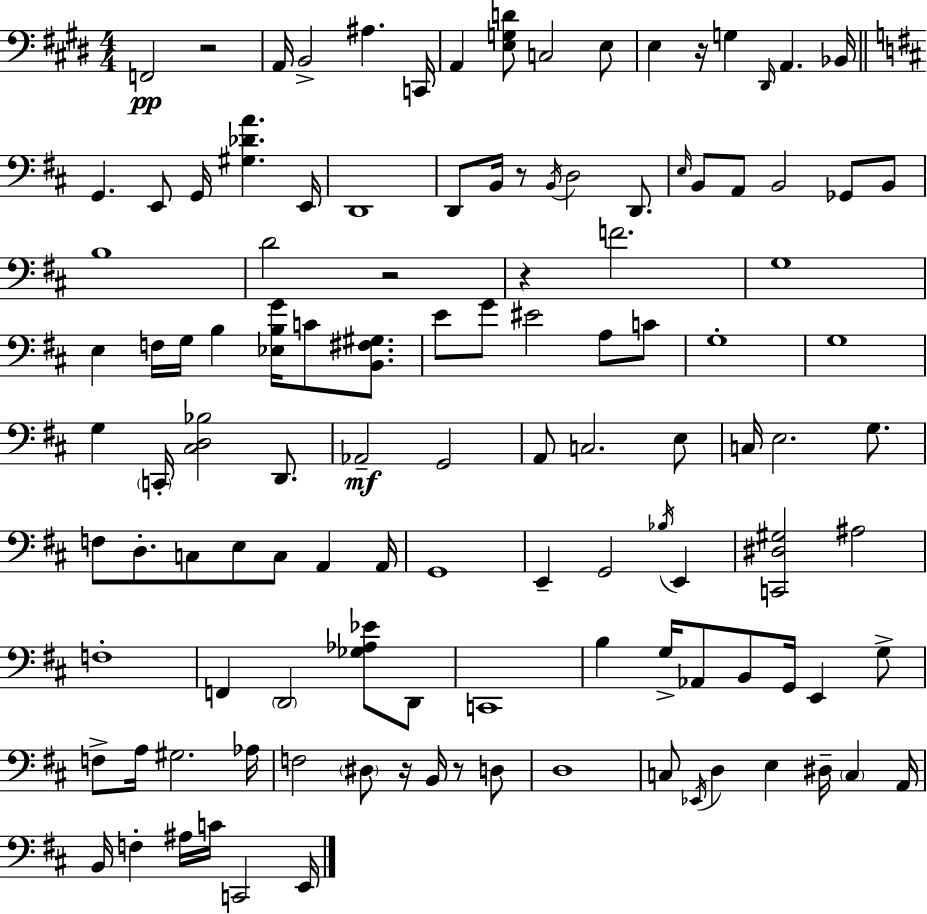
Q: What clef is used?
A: bass